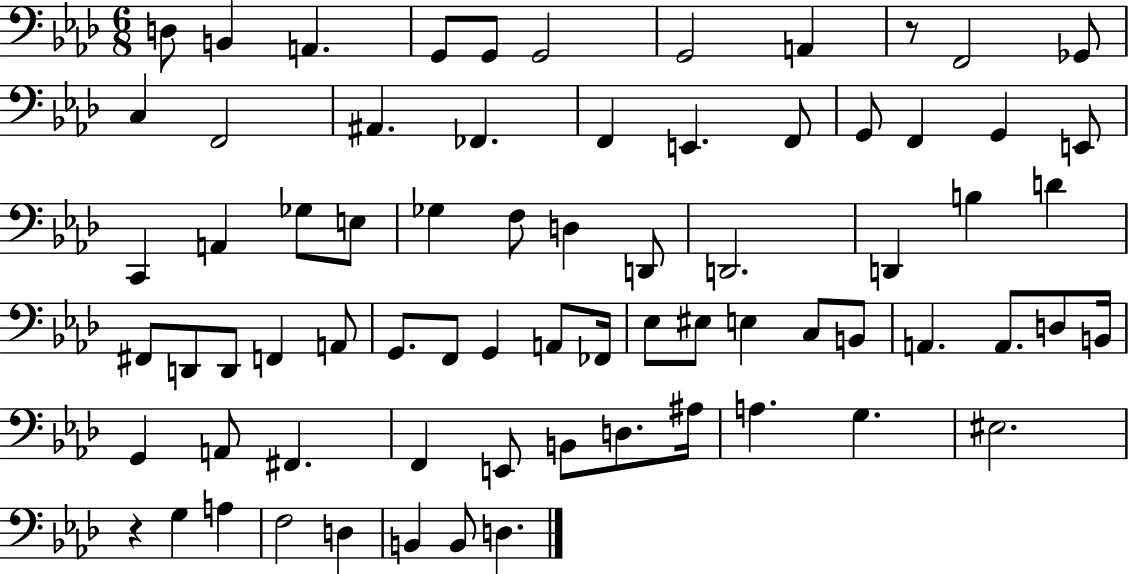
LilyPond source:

{
  \clef bass
  \numericTimeSignature
  \time 6/8
  \key aes \major
  d8 b,4 a,4. | g,8 g,8 g,2 | g,2 a,4 | r8 f,2 ges,8 | \break c4 f,2 | ais,4. fes,4. | f,4 e,4. f,8 | g,8 f,4 g,4 e,8 | \break c,4 a,4 ges8 e8 | ges4 f8 d4 d,8 | d,2. | d,4 b4 d'4 | \break fis,8 d,8 d,8 f,4 a,8 | g,8. f,8 g,4 a,8 fes,16 | ees8 eis8 e4 c8 b,8 | a,4. a,8. d8 b,16 | \break g,4 a,8 fis,4. | f,4 e,8 b,8 d8. ais16 | a4. g4. | eis2. | \break r4 g4 a4 | f2 d4 | b,4 b,8 d4. | \bar "|."
}